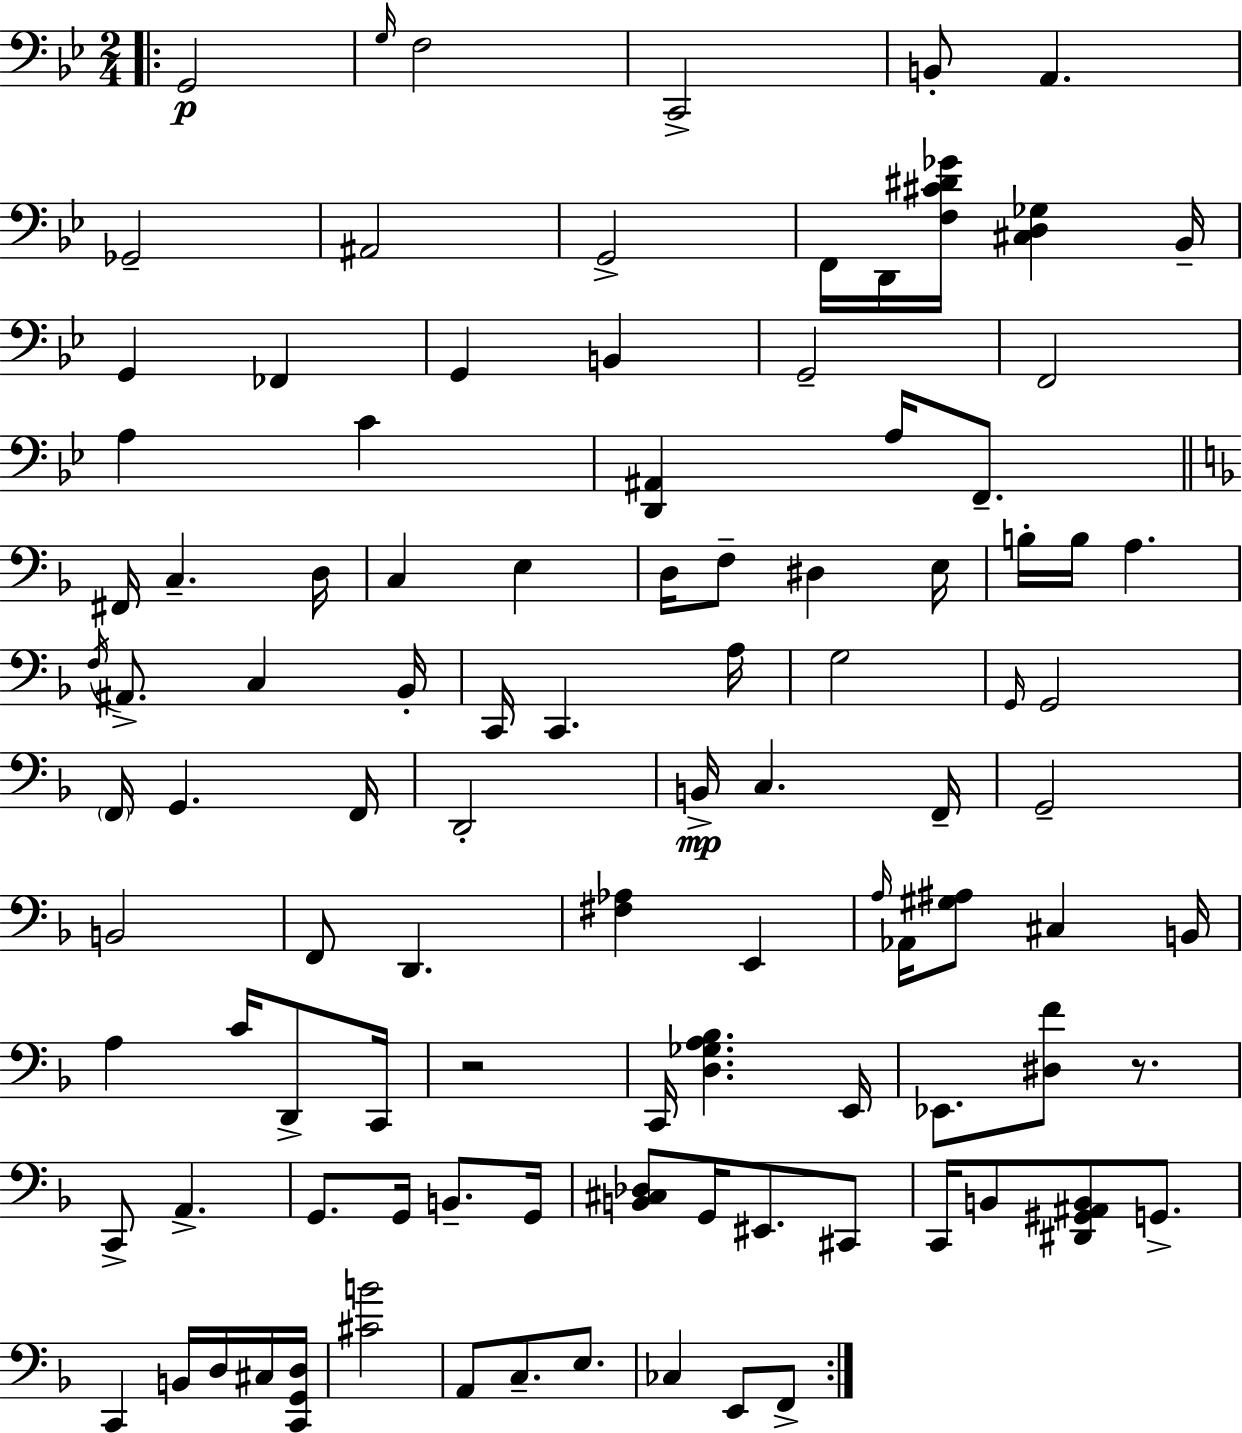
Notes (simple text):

G2/h {G3/s} F3/h C2/h B2/e A2/q. Gb2/h A#2/h G2/h F2/s D2/s [F3,C#4,D#4,Gb4]/s [C#3,D3,Gb3]/q Bb2/s G2/q Fb2/q G2/q B2/q G2/h F2/h A3/q C4/q [D2,A#2]/q A3/s F2/e. F#2/s C3/q. D3/s C3/q E3/q D3/s F3/e D#3/q E3/s B3/s B3/s A3/q. {F3/s} A#2/e. C3/q Bb2/s C2/s C2/q. A3/s G3/h {G2/s} G2/h F2/s G2/q. F2/s D2/h B2/s C3/q. F2/s G2/h B2/h F2/e D2/q. [F#3,Ab3]/q E2/q {A3/s} Ab2/s [G#3,A#3]/e C#3/q B2/s A3/q C4/s D2/e C2/s R/h C2/s [D3,Gb3,A3,Bb3]/q. E2/s Eb2/e. [D#3,F4]/e R/e. C2/e A2/q. G2/e. G2/s B2/e. G2/s [B2,C#3,Db3]/e G2/s E#2/e. C#2/e C2/s B2/e [D#2,G#2,A#2,B2]/e G2/e. C2/q B2/s D3/s C#3/s [C2,G2,D3]/s [C#4,B4]/h A2/e C3/e. E3/e. Cb3/q E2/e F2/e